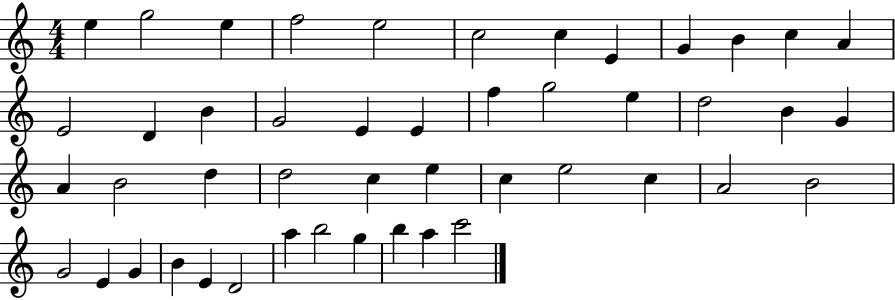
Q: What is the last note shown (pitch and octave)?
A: C6